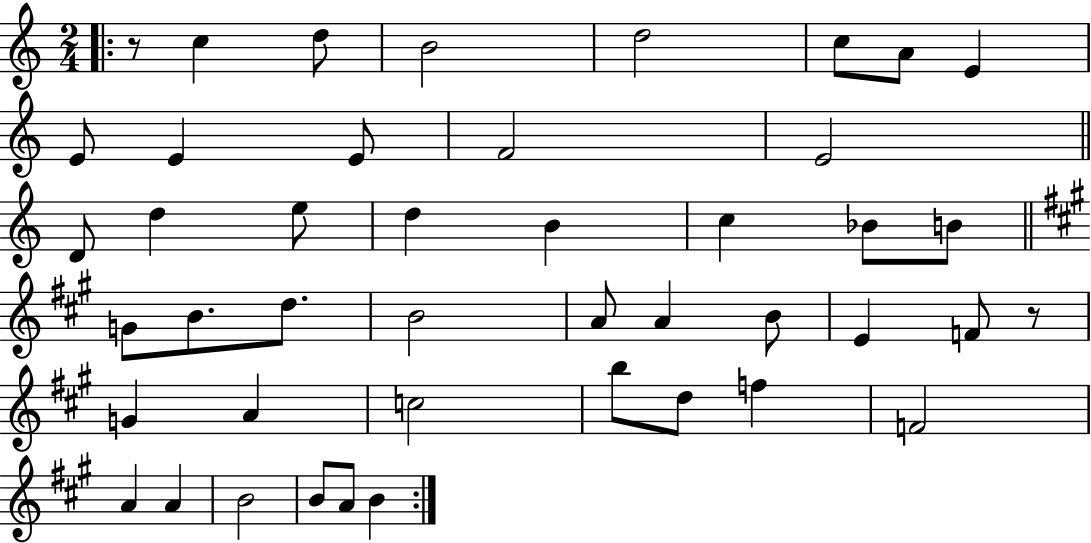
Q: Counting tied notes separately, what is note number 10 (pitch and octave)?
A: E4